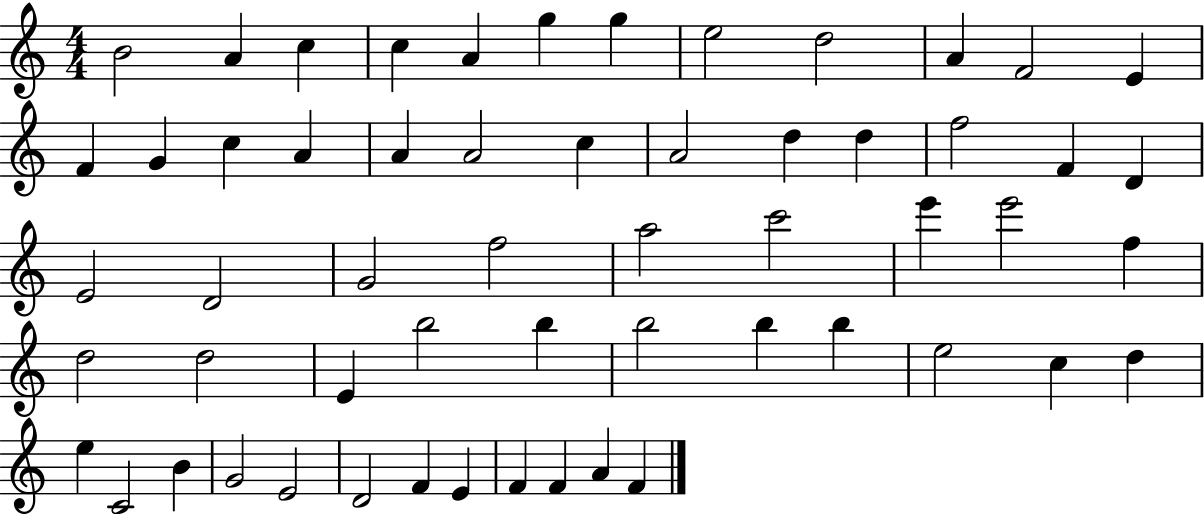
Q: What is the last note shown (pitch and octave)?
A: F4